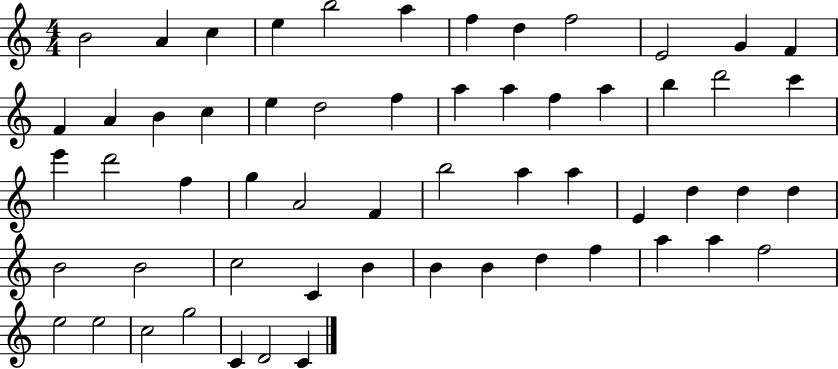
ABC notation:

X:1
T:
M:4/4
L:1/8
K:C
B4 A2 c2 | e2 b4 a2 | f2 d2 f4 | E4 G2 F2 |
F2 A2 B2 c2 | e2 d4 f2 | a2 a2 f2 a2 | b2 d'4 c'2 |
e'2 d'4 f2 | g2 A4 F2 | b4 a2 a2 | E2 d2 d2 d2 |
B4 B4 | c4 C2 B2 | B2 B2 d2 f2 | a2 a2 f4 |
e4 e4 | c4 g4 | C2 D4 C2 |]